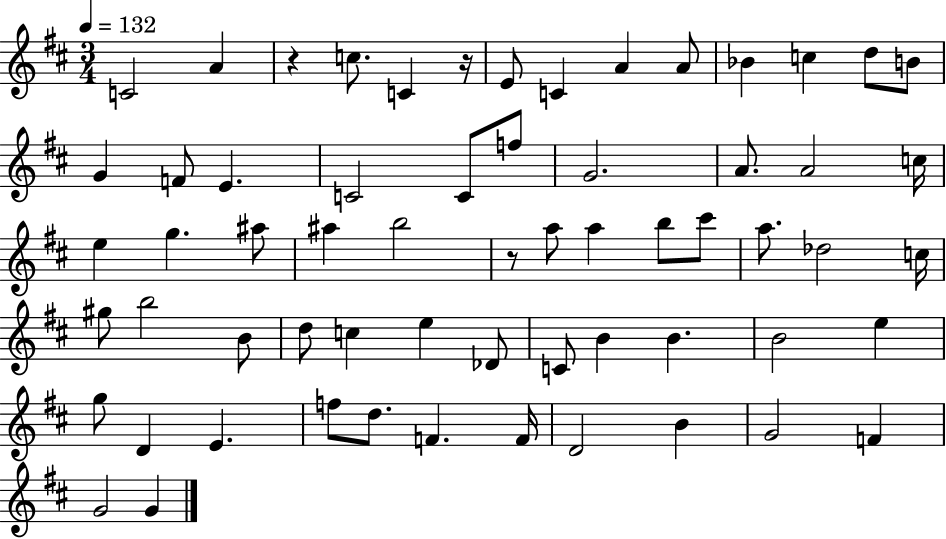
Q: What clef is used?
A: treble